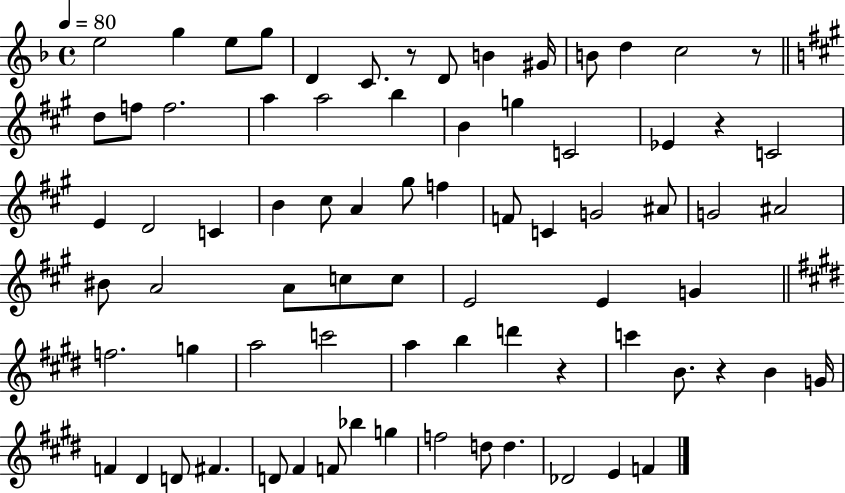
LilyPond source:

{
  \clef treble
  \time 4/4
  \defaultTimeSignature
  \key f \major
  \tempo 4 = 80
  e''2 g''4 e''8 g''8 | d'4 c'8. r8 d'8 b'4 gis'16 | b'8 d''4 c''2 r8 | \bar "||" \break \key a \major d''8 f''8 f''2. | a''4 a''2 b''4 | b'4 g''4 c'2 | ees'4 r4 c'2 | \break e'4 d'2 c'4 | b'4 cis''8 a'4 gis''8 f''4 | f'8 c'4 g'2 ais'8 | g'2 ais'2 | \break bis'8 a'2 a'8 c''8 c''8 | e'2 e'4 g'4 | \bar "||" \break \key e \major f''2. g''4 | a''2 c'''2 | a''4 b''4 d'''4 r4 | c'''4 b'8. r4 b'4 g'16 | \break f'4 dis'4 d'8 fis'4. | d'8 fis'4 f'8 bes''4 g''4 | f''2 d''8 d''4. | des'2 e'4 f'4 | \break \bar "|."
}